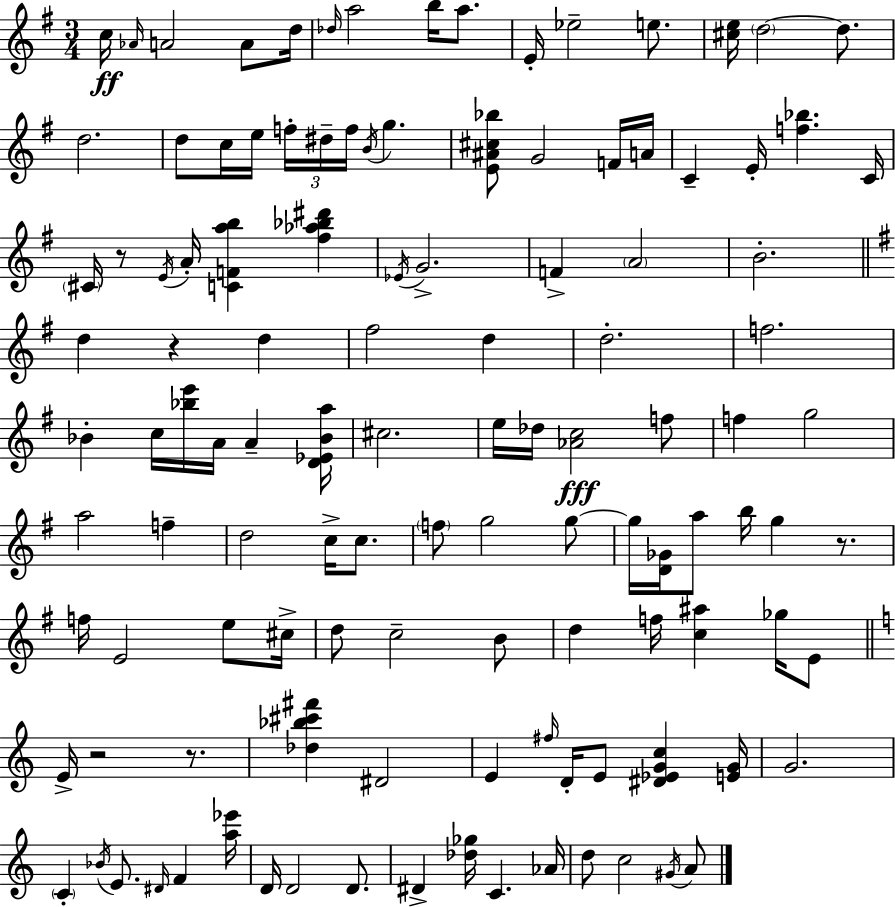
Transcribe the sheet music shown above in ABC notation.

X:1
T:
M:3/4
L:1/8
K:G
!ff!c/2 {_A/2} =A4 =A d/2 | {_d/2} a4 b/2 a3/2 | .E/2 !tenuto!_e4 =e3/2 | [^ce]/2 d4- d3/2 |
d6 | d c/2 e/2 (3.=f/2 !tenuto!^d/2 =f/2 {/B/2} g3 | [E^A^c_b] G4 =F/2 =A/2 | !tenuto!C2 .E/2 [=f_b]3 C/2 |
^C/2 z {/E/2} .A/2 [=C=Fab]2 [^f_a_b^d']2 | {/_E/2} !accent!G6 | !accent!=F2 A4 | .B6 ||
K:G
d2 z2 d2 | f4 d2 | .d6 | =f6 |
._B2 c/2 [_be']/2 A/2 !tenuto!A2 [D_E_Ba]/2 | ^c6 | e/2 _d/2 !fff![_Ac]4 =f | =f2 g4 |
a4 !tenuto!=f2 | d4 !accent!c/2 c3/2 | =f g4 g- | g/2 [D_G]/2 a b/2 =g2 z3/2 |
=f/2 E4 e !accent!^c/2 | d !tenuto!c4 B | d2 =f/2 [c^a]2 _g/2 E ||
K:C
!accent!E/2 z4 z3/2 | [_d_b^c'^f']2 ^D4 | E2 {^f/2} .D/2 E [^D_EGc]2 [=EG]/2 | G6 |
.C2 {/_B/2} E3/2 {^D/2} F2 [a_e']/2 | D/2 D4 D3/2 | !accent!^D2 [_d_g]/2 C3 _A/2 | d c4 {/^G/2} A |]